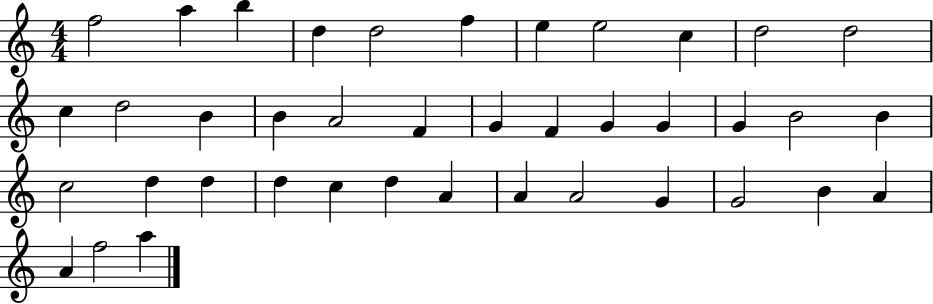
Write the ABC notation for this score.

X:1
T:
M:4/4
L:1/8
K:C
f4 a2 b2 | d2 d4 f2 | e2 e4 c2 | d4 d4 |
c2 d4 B2 | B2 A4 F2 | G2 F2 G2 G2 | G2 B4 B2 |
c4 d2 d2 | d2 c2 d2 A2 | A2 A4 G2 | G4 B2 A2 |
A2 f4 a2 |]